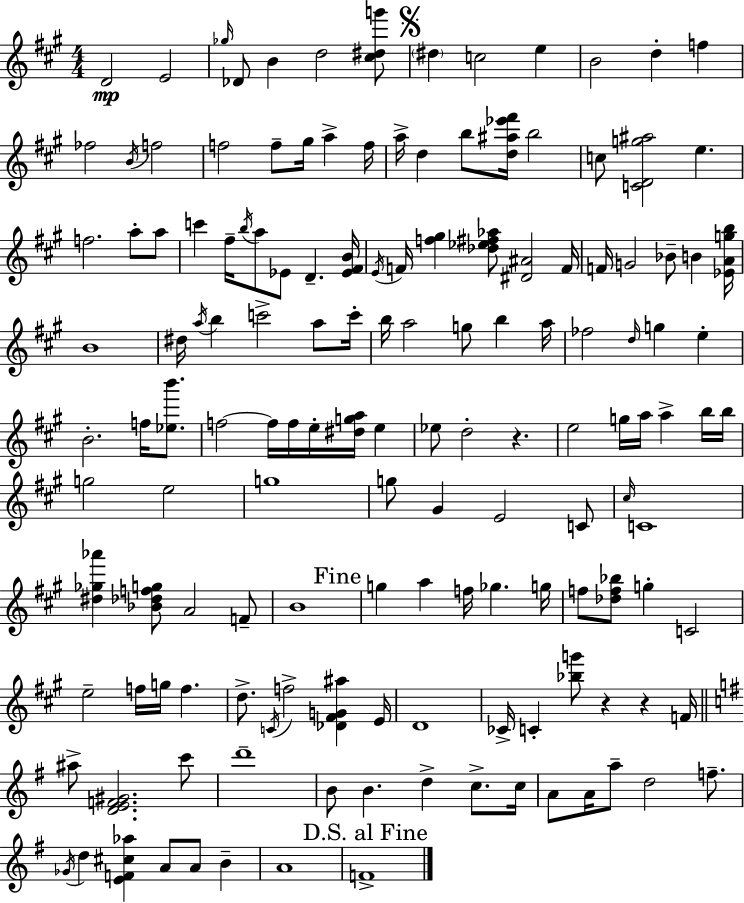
{
  \clef treble
  \numericTimeSignature
  \time 4/4
  \key a \major
  d'2\mp e'2 | \grace { ges''16 } des'8 b'4 d''2 <cis'' dis'' g'''>8 | \mark \markup { \musicglyph "scripts.segno" } \parenthesize dis''4 c''2 e''4 | b'2 d''4-. f''4 | \break fes''2 \acciaccatura { b'16 } f''2 | f''2 f''8-- gis''16 a''4-> f''16 | a''16-> d''4 b''8 <d'' ais'' ees''' fis'''>16 b''2 | c''8 <c' d' g'' ais''>2 e''4. | \break f''2. a''8-. a''8 | c'''4 fis''16-- \acciaccatura { b''16 } a''8 ees'8 d'4.-- <ees' fis' b'>16 | \acciaccatura { e'16 } f'16 <f'' gis''>4 <des'' ees'' fis'' aes''>8 <dis' ais'>2 f'16 | f'16 g'2 bes'8-- b'4 <ees' a' g'' b''>16 | \break b'1 | dis''16 \acciaccatura { a''16 } b''4 c'''2-> a''8 c'''16-. | b''16 a''2 g''8 b''4 a''16 | fes''2 \grace { d''16 } g''4 e''4-. | \break b'2.-. f''16 <ees'' b'''>8. | f''2~ f''16 f''16 e''16-. <dis'' g'' a''>16 e''4 | ees''8 d''2-. r4. | e''2 g''16 a''16 a''4-> b''16 b''16 | \break g''2 e''2 | g''1 | g''8 gis'4 e'2 c'8 | \grace { cis''16 } c'1 | \break <dis'' ges'' aes'''>4 <bes' des'' f'' g''>8 a'2 f'8-- | b'1 | \once \override Score.RehearsalMark.break-visibility = #begin-of-line-invisible \once \override Score.RehearsalMark.self-alignment-X = #RIGHT \mark "Fine" g''4 a''4 f''16 ges''4. g''16 | f''8 <des'' f'' bes''>8 g''4-. c'2 | \break e''2-- f''16 g''16 f''4. | d''8.-> \acciaccatura { c'16 } f''2-> <des' fis' g' ais''>4 e'16 | d'1 | ces'16-> c'4-. <bes'' g'''>8 r4 r4 f'16 | \break \bar "||" \break \key g \major ais''8-> <d' e' f' gis'>2. c'''8 | d'''1-- | b'8 b'4. d''4-> c''8.-> c''16 | a'8 a'16 a''8-- d''2 f''8.-- | \break \acciaccatura { ges'16 } d''4 <e' f' cis'' aes''>4 a'8 a'8 b'4-- | a'1 | f'1-> | \once \override Score.RehearsalMark.break-visibility = #begin-of-line-invisible \once \override Score.RehearsalMark.self-alignment-X = #RIGHT \mark "D.S. al Fine" \bar "|."
}